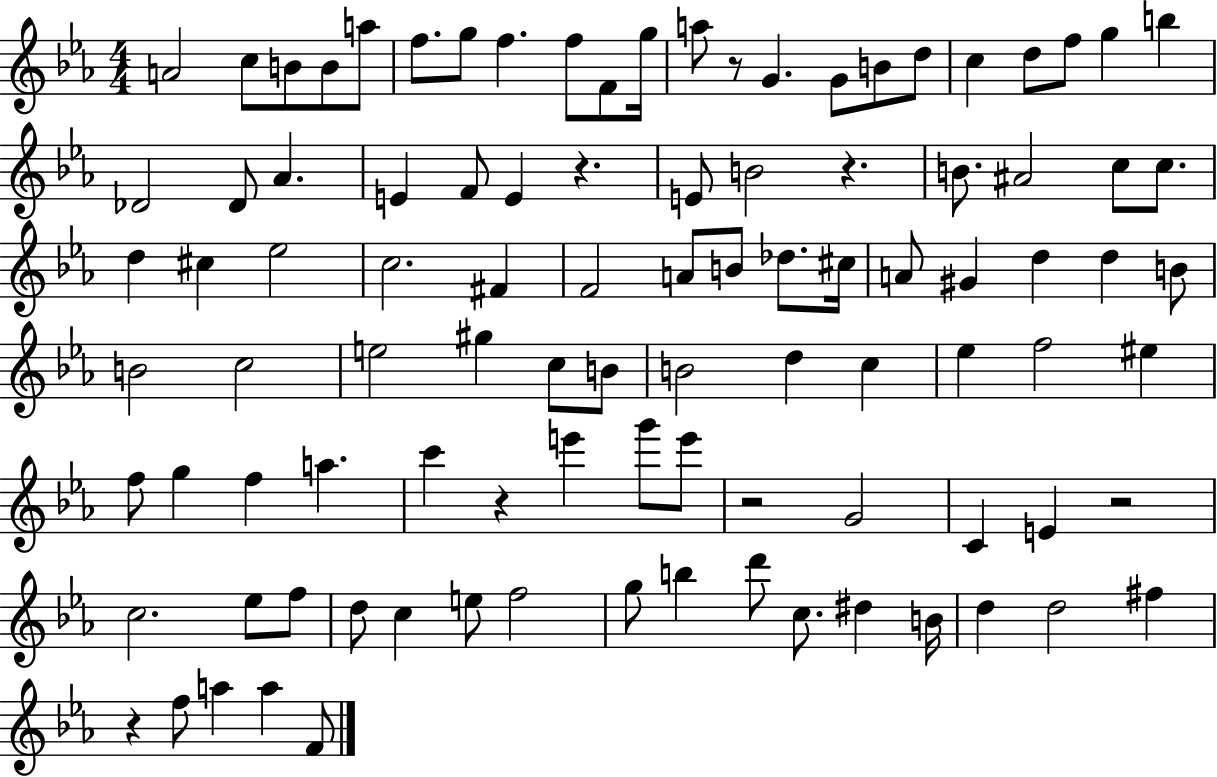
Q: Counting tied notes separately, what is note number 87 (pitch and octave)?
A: F#5